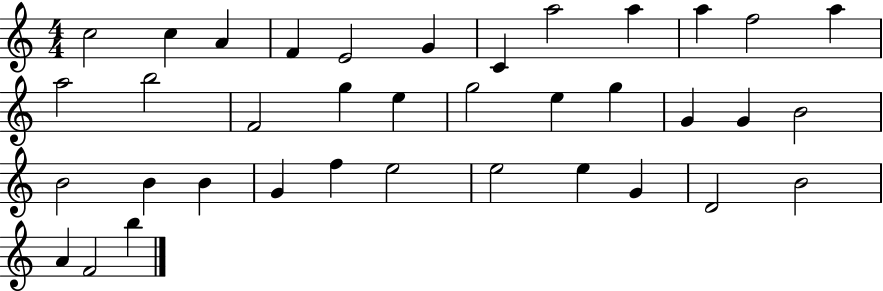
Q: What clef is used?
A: treble